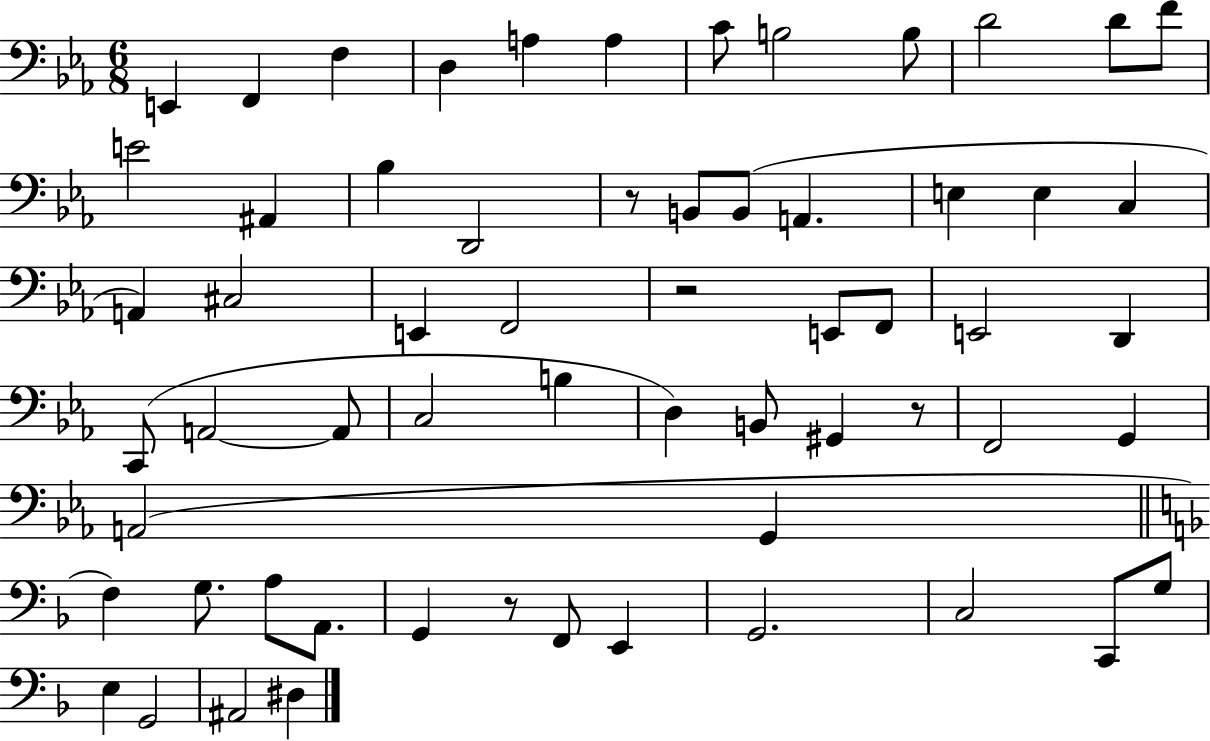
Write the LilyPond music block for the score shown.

{
  \clef bass
  \numericTimeSignature
  \time 6/8
  \key ees \major
  e,4 f,4 f4 | d4 a4 a4 | c'8 b2 b8 | d'2 d'8 f'8 | \break e'2 ais,4 | bes4 d,2 | r8 b,8 b,8( a,4. | e4 e4 c4 | \break a,4) cis2 | e,4 f,2 | r2 e,8 f,8 | e,2 d,4 | \break c,8( a,2~ a,8 | c2 b4 | d4) b,8 gis,4 r8 | f,2 g,4 | \break a,2( g,4 | \bar "||" \break \key f \major f4) g8. a8 a,8. | g,4 r8 f,8 e,4 | g,2. | c2 c,8 g8 | \break e4 g,2 | ais,2 dis4 | \bar "|."
}